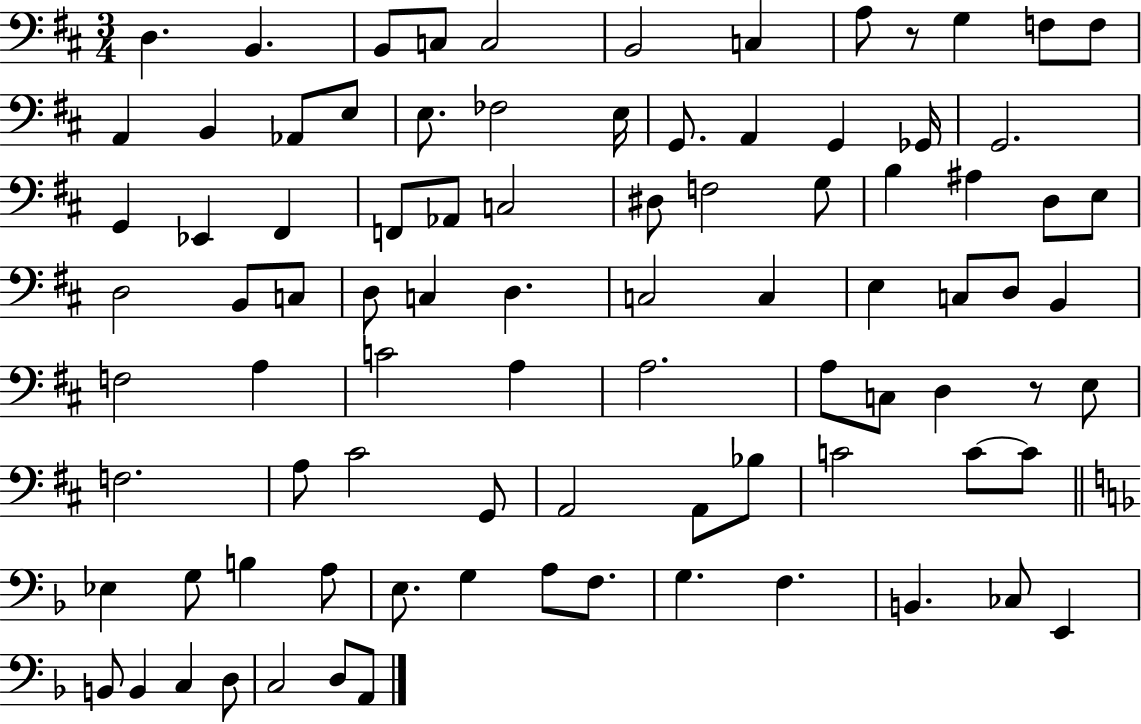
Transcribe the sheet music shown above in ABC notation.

X:1
T:
M:3/4
L:1/8
K:D clef=bass
D,3 B,,3 | B,, =C, =C,4 | B,,4 =C,2 | A, z G,2 =F, =F, |
A,,2 B,,2 _A,, E, | E,3/2 _F,4 E,/2 | G,,3/2 A,,2 G,,2 _G,,/2 | G,,6 |
G,,2 _E,,2 F,,2 | =F,, _A,, =C,4 | ^D, =F,4 G, | B,2 ^A,2 D, E, |
D,4 B,, =C, | D, =C,2 D,3 | =C,4 =C,2 | E,2 =C, D, B,,2 |
=F,4 A,2 | =C4 A,2 | A,6 | A, =C, D,2 z E, |
=F,6 | A, C4 G,, | A,,4 A,, _B, | =C4 =C- =C ||
K:Dm clef=bass
_E,2 G, =B,2 A, | E,3/2 G,2 A, F,3/2 | G,3 F,3 | =B,,3 _C, E,,2 |
=B,, =B,,2 C,2 D, | C,4 D, A,, |]